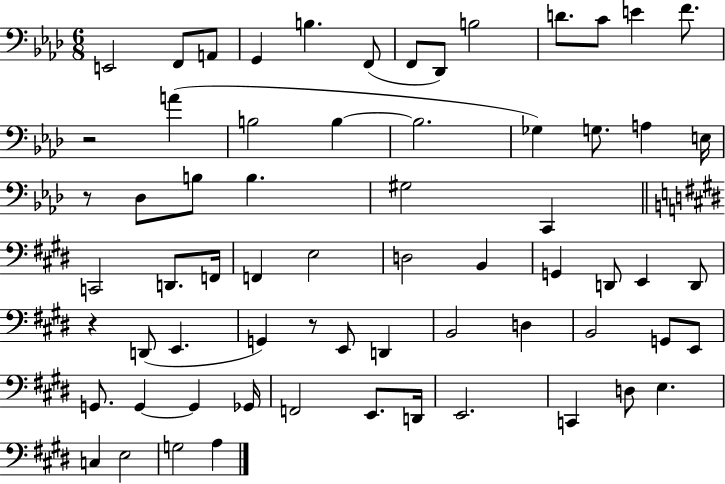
{
  \clef bass
  \numericTimeSignature
  \time 6/8
  \key aes \major
  e,2 f,8 a,8 | g,4 b4. f,8( | f,8 des,8) b2 | d'8. c'8 e'4 f'8. | \break r2 a'4( | b2 b4~ | b2. | ges4) g8. a4 e16 | \break r8 des8 b8 b4. | gis2 c,4 | \bar "||" \break \key e \major c,2 d,8. f,16 | f,4 e2 | d2 b,4 | g,4 d,8 e,4 d,8 | \break r4 d,8( e,4. | g,4) r8 e,8 d,4 | b,2 d4 | b,2 g,8 e,8 | \break g,8. g,4~ g,4 ges,16 | f,2 e,8. d,16 | e,2. | c,4 d8 e4. | \break c4 e2 | g2 a4 | \bar "|."
}